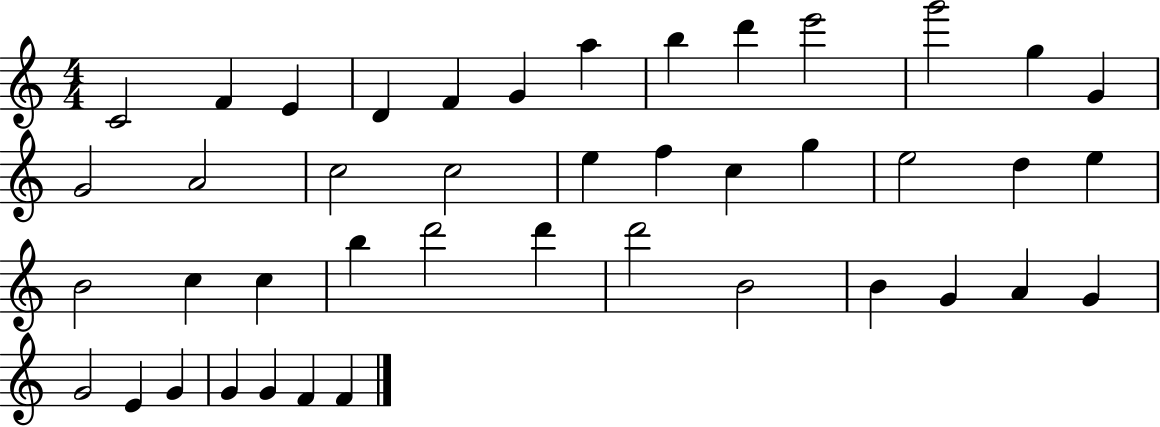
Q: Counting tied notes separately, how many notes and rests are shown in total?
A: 43